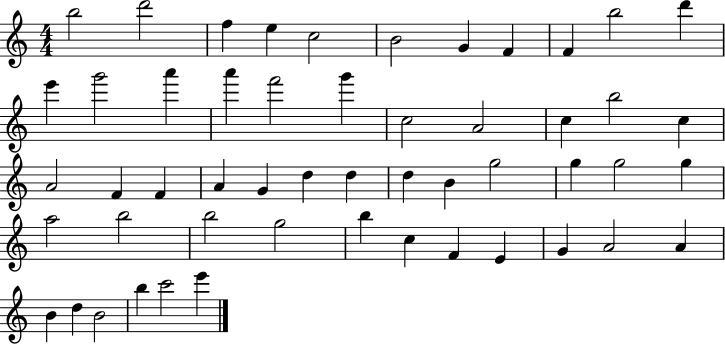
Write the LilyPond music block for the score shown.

{
  \clef treble
  \numericTimeSignature
  \time 4/4
  \key c \major
  b''2 d'''2 | f''4 e''4 c''2 | b'2 g'4 f'4 | f'4 b''2 d'''4 | \break e'''4 g'''2 a'''4 | a'''4 f'''2 g'''4 | c''2 a'2 | c''4 b''2 c''4 | \break a'2 f'4 f'4 | a'4 g'4 d''4 d''4 | d''4 b'4 g''2 | g''4 g''2 g''4 | \break a''2 b''2 | b''2 g''2 | b''4 c''4 f'4 e'4 | g'4 a'2 a'4 | \break b'4 d''4 b'2 | b''4 c'''2 e'''4 | \bar "|."
}